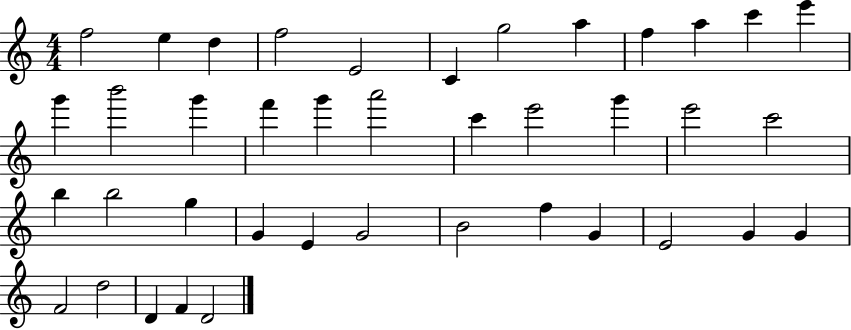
F5/h E5/q D5/q F5/h E4/h C4/q G5/h A5/q F5/q A5/q C6/q E6/q G6/q B6/h G6/q F6/q G6/q A6/h C6/q E6/h G6/q E6/h C6/h B5/q B5/h G5/q G4/q E4/q G4/h B4/h F5/q G4/q E4/h G4/q G4/q F4/h D5/h D4/q F4/q D4/h